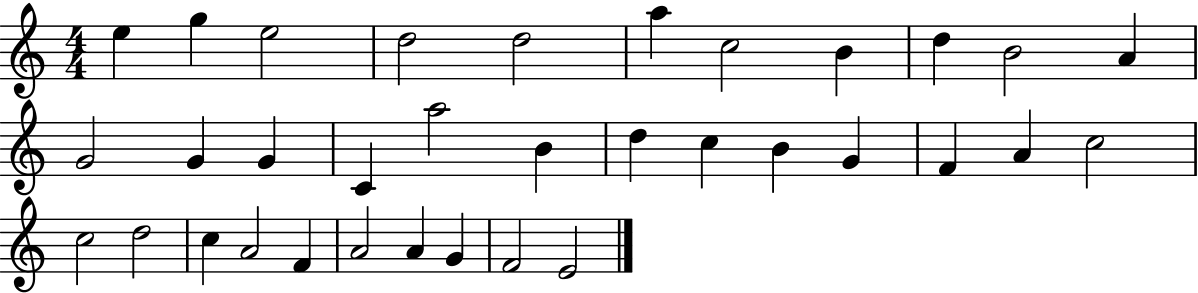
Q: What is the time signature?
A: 4/4